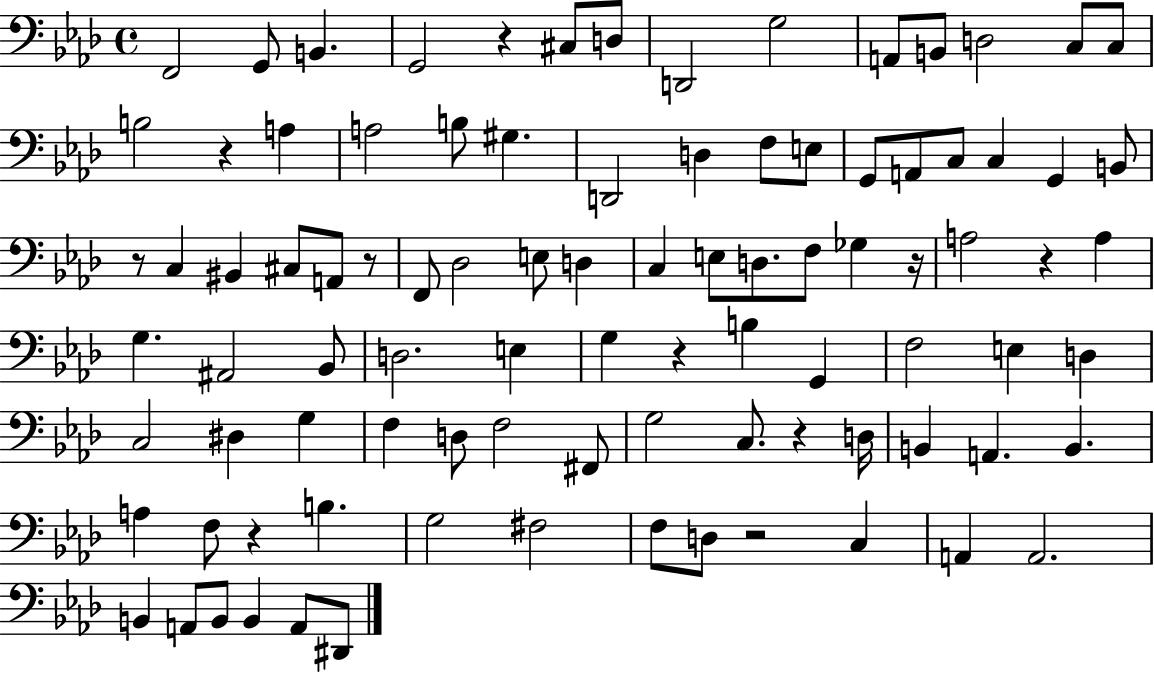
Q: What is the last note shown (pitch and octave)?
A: D#2